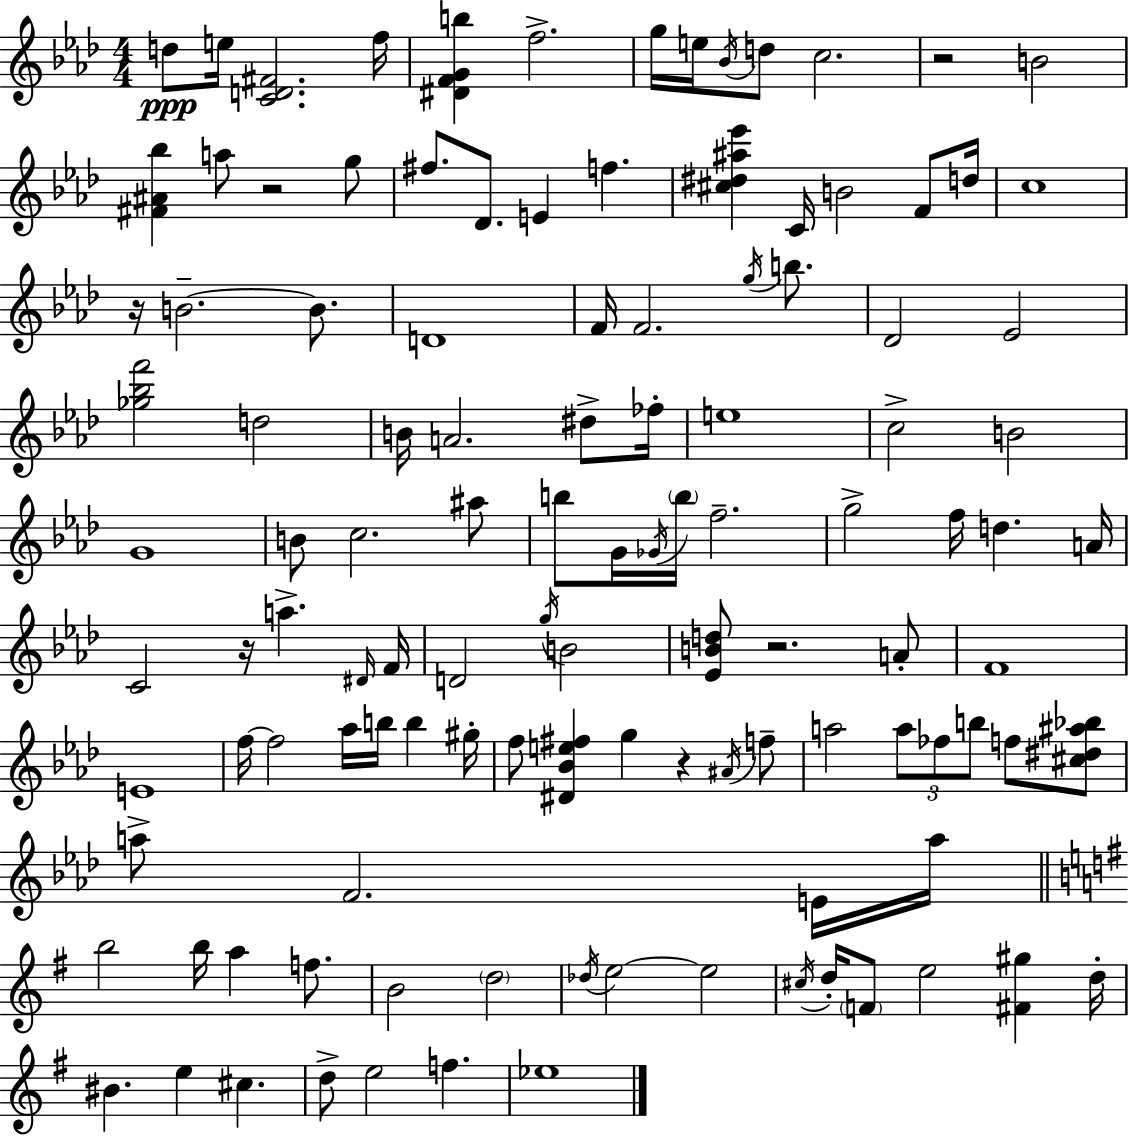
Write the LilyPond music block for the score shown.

{
  \clef treble
  \numericTimeSignature
  \time 4/4
  \key aes \major
  d''8\ppp e''16 <c' d' fis'>2. f''16 | <dis' f' g' b''>4 f''2.-> | g''16 e''16 \acciaccatura { bes'16 } d''8 c''2. | r2 b'2 | \break <fis' ais' bes''>4 a''8 r2 g''8 | fis''8. des'8. e'4 f''4. | <cis'' dis'' ais'' ees'''>4 c'16 b'2 f'8 d''16 | c''1 | \break r16 b'2.--~ b'8. | d'1 | f'16 f'2. \acciaccatura { g''16 } b''8. | des'2 ees'2 | \break <ges'' bes'' f'''>2 d''2 | b'16 a'2. dis''8-> fes''16-. | e''1 | c''2-> b'2 | \break g'1 | b'8 c''2. ais''8 | b''8 g'16 \acciaccatura { ges'16 } \parenthesize b''16 f''2.-- | g''2-> f''16 d''4. a'16 | \break c'2 r16 a''4.-> \grace { dis'16 } f'16 | d'2 \acciaccatura { g''16 } b'2 | <ees' b' d''>8 r2. a'8-. | f'1 | \break e'1 | f''16~ f''2 aes''16 b''16 b''4 gis''16-. | f''8 <dis' bes' e'' fis''>4 g''4 r4 \acciaccatura { ais'16 } f''8-- | a''2 \tuplet 3/2 { a''8 fes''8 b''8 } f''8 <cis'' dis'' ais'' bes''>8 | \break a''8-> f'2. e'16 a''16 | \bar "||" \break \key g \major b''2 b''16 a''4 f''8. | b'2 \parenthesize d''2 | \acciaccatura { des''16 } e''2~ e''2 | \acciaccatura { cis''16 } d''16-. \parenthesize f'8 e''2 <fis' gis''>4 d''16-. | \break bis'4. e''4 cis''4. | d''8-> e''2 f''4. | ees''1 | \bar "|."
}